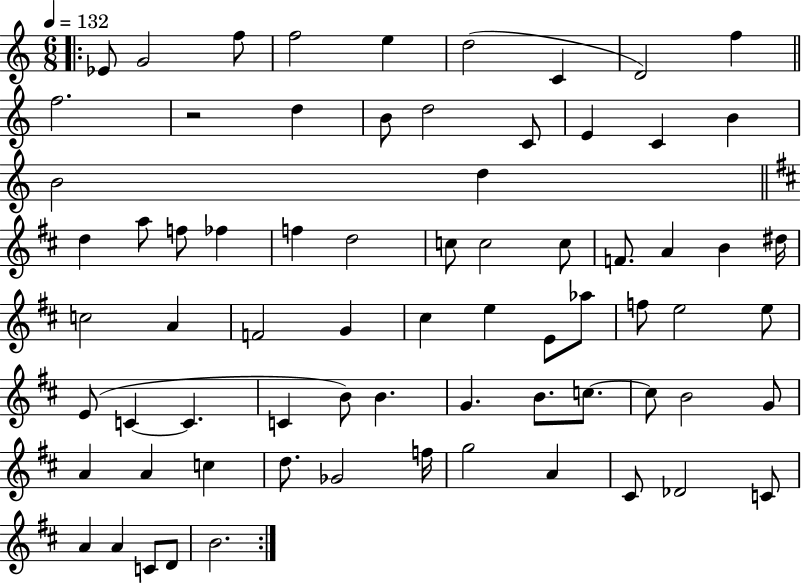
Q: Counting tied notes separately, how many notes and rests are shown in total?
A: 72